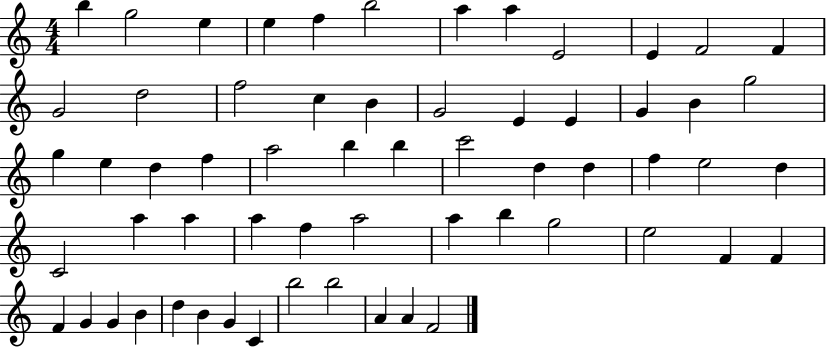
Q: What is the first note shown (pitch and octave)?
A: B5